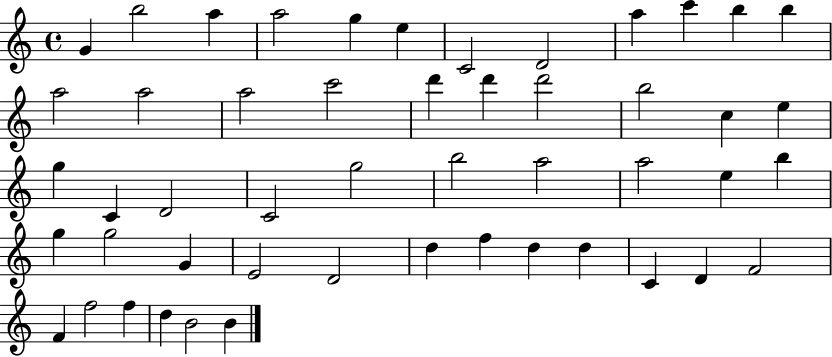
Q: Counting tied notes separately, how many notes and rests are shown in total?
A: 50